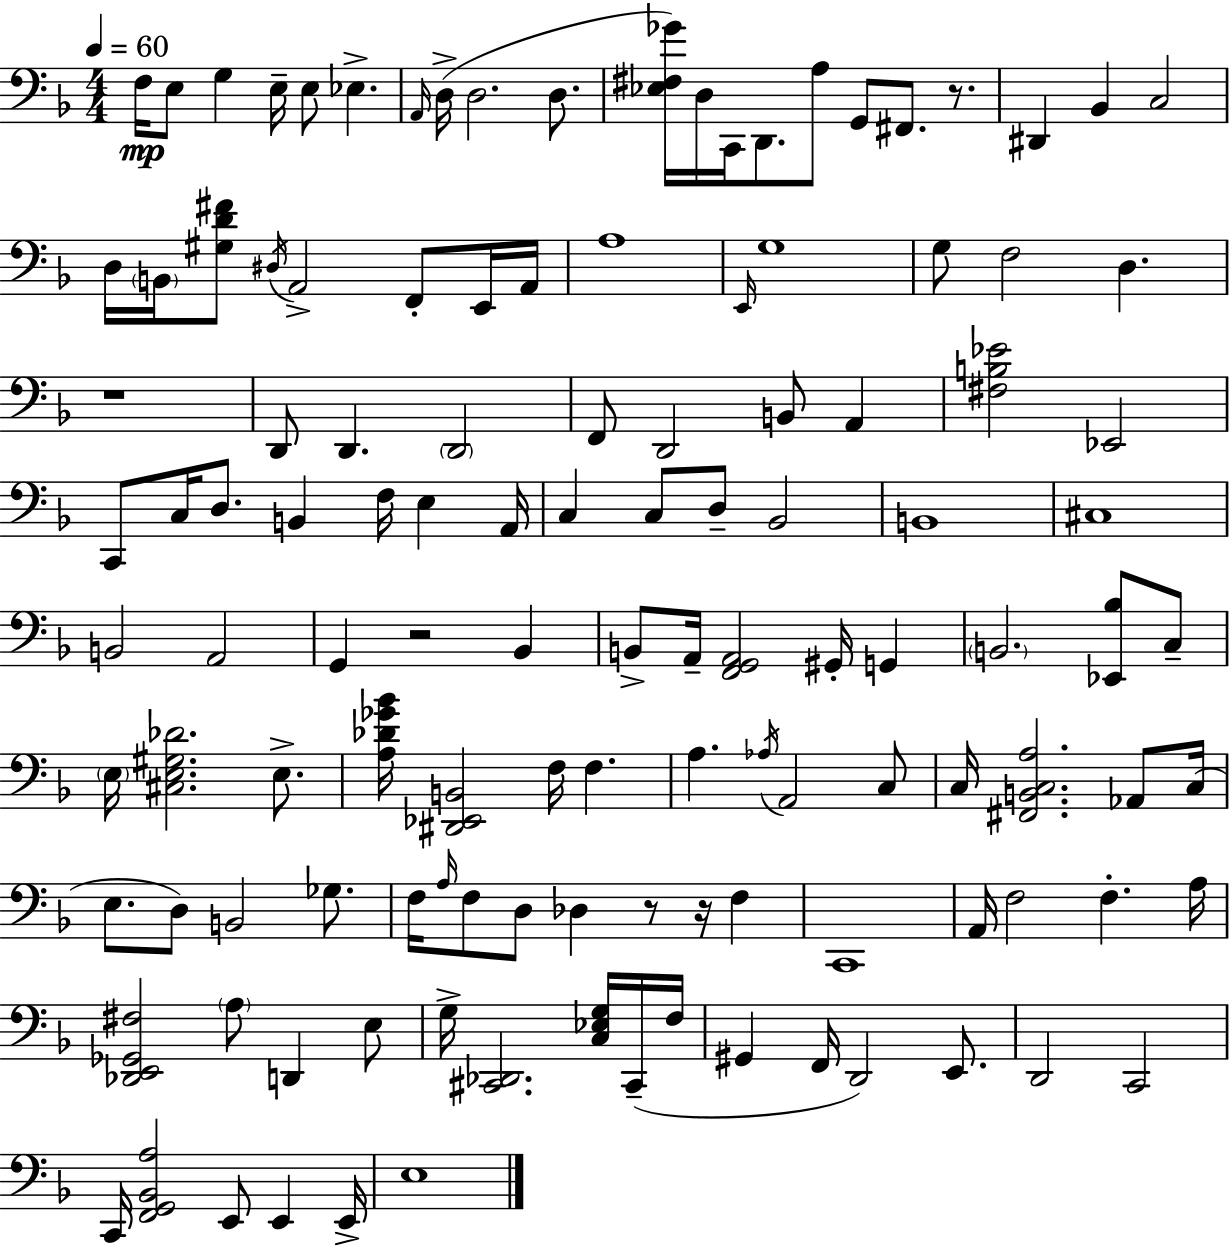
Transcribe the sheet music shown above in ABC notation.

X:1
T:
M:4/4
L:1/8
Q:1/4=60
K:Dm clef=bass
!mp!F,/2 E, G,2 !tenuto!E,/2 E, !accent!_E,3 | {A,,/2} (!accent!D,/2 D,6 D,3/2 | [_E,^F,_G]/2) D,/2 C,,/2 D,,3/2 A, =G,, ^F,,3/2 z3/2 | ^D,,2 B,,2 C,4 |
D,/2 =B,,/2 [^G,D^F] {/^D,/2} !accent!A,,4 .=F,, E,,/2 A,,/2 | A,8 | {E,,/2} G,8 | G, F,4 D,3 |
z8 | D,, D,,3 D,,4 | F,, D,,4 =B,, A,,2 | [^F,=B,_E]4 _E,,4 |
C,, C,/2 D,3/2 =B,,2 F,/2 E,2 A,,/2 | C,2 C, !tenuto!D, B,,4 | =B,,8 | ^C,8 |
=B,,4 A,,4 | G,,2 z4 B,,2 | !accent!=B,, !tenuto!A,,/2 [F,,G,,A,,]4 .^G,,/2 =G,,2 | =B,,6 [_E,,_B,] !tenuto!C, |
E,/2 [^C,E,^G,_D]6 !accent!E,3/2 | [A,_D_GB]/2 [^D,,_E,,=B,,]4 F,/2 F,3 | A,3 {/_A,/2} =A,,4 C, | C,/2 [^F,,=B,,C,A,]6 _A,, (C,/2 |
E,3/2 D,) =B,,4 _G,3/2 | F,/2 {A,/2} F, D, _D,2 z z/2 F,2 | C,,8 | A,,/2 F,4 .F,3 A,/2 |
[_D,,E,,_G,,^F,]4 A, =D,,2 E, | !accent!G,/2 [^C,,_D,,]6 [=C,_E,G,]/2 (!tenuto!^C,,/2 F,/2 | ^G,,2 F,,/2 D,,4) E,,3/2 | D,,4 C,,4 |
C,,/2 [F,,G,,B,,A,]4 E,, E,,2 !accent!E,,/2 | E,8 |]